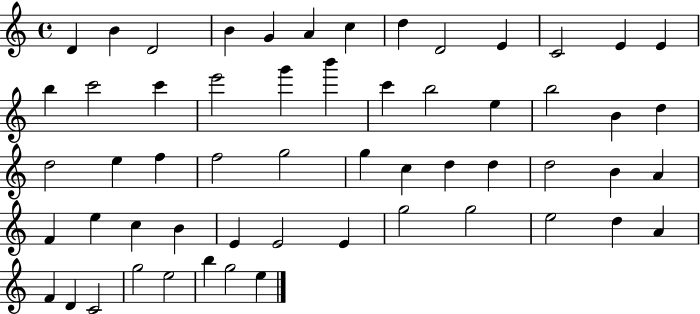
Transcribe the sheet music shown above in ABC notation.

X:1
T:
M:C
L:1/8
K:C
D2 B2 D4 | B2 G2 A2 c2 | d2 D4 E2 | C4 E2 E2 |
b2 c'4 c'2 | e'4 g'2 b'2 | c'2 b4 e2 | b4 B2 d2 |
d4 e2 f2 | f4 g4 | g2 c2 d2 d2 | d4 B2 A2 |
F2 e2 c2 B2 | E2 E4 E2 | g4 g4 | e4 d2 A2 |
F2 D2 C4 | g4 e4 | b2 g4 e2 |]